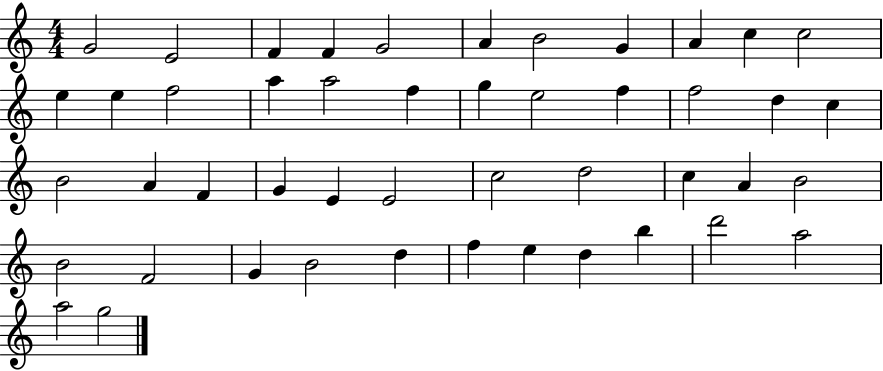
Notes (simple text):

G4/h E4/h F4/q F4/q G4/h A4/q B4/h G4/q A4/q C5/q C5/h E5/q E5/q F5/h A5/q A5/h F5/q G5/q E5/h F5/q F5/h D5/q C5/q B4/h A4/q F4/q G4/q E4/q E4/h C5/h D5/h C5/q A4/q B4/h B4/h F4/h G4/q B4/h D5/q F5/q E5/q D5/q B5/q D6/h A5/h A5/h G5/h